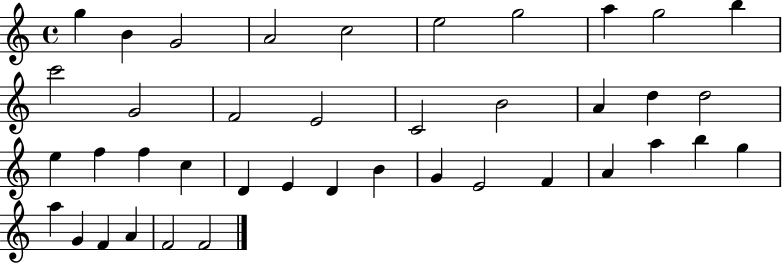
{
  \clef treble
  \time 4/4
  \defaultTimeSignature
  \key c \major
  g''4 b'4 g'2 | a'2 c''2 | e''2 g''2 | a''4 g''2 b''4 | \break c'''2 g'2 | f'2 e'2 | c'2 b'2 | a'4 d''4 d''2 | \break e''4 f''4 f''4 c''4 | d'4 e'4 d'4 b'4 | g'4 e'2 f'4 | a'4 a''4 b''4 g''4 | \break a''4 g'4 f'4 a'4 | f'2 f'2 | \bar "|."
}